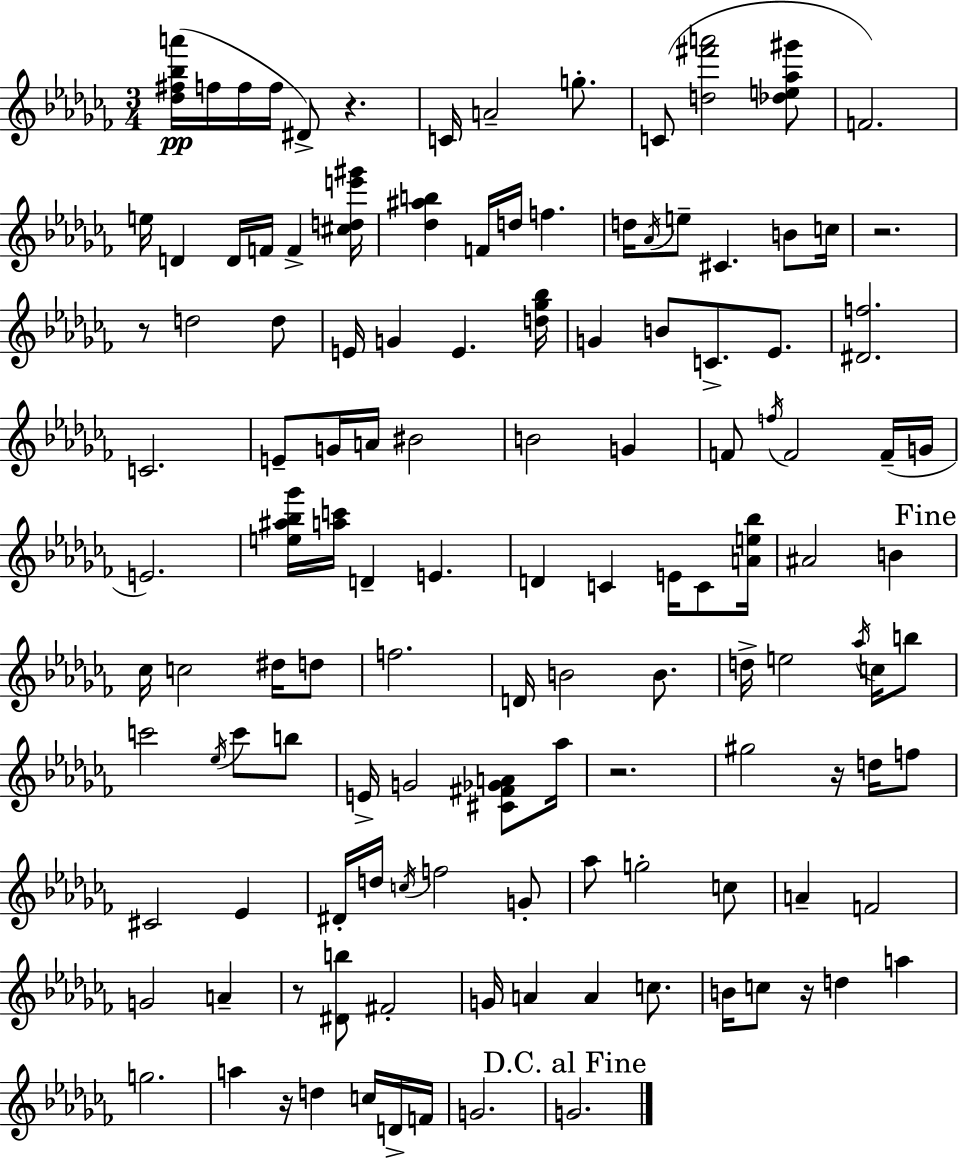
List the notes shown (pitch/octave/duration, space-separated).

[Db5,F#5,Bb5,A6]/s F5/s F5/s F5/s D#4/e R/q. C4/s A4/h G5/e. C4/e [D5,F#6,A6]/h [Db5,E5,Ab5,G#6]/e F4/h. E5/s D4/q D4/s F4/s F4/q [C#5,D5,E6,G#6]/s [Db5,A#5,B5]/q F4/s D5/s F5/q. D5/s {Ab4/s} E5/e C#4/q. B4/e C5/s R/h. R/e D5/h D5/e E4/s G4/q E4/q. [D5,Gb5,Bb5]/s G4/q B4/e C4/e. Eb4/e. [D#4,F5]/h. C4/h. E4/e G4/s A4/s B#4/h B4/h G4/q F4/e {F5/s} F4/h F4/s G4/s E4/h. [E5,A#5,Bb5,Gb6]/s [A5,C6]/s D4/q E4/q. D4/q C4/q E4/s C4/e [A4,E5,Bb5]/s A#4/h B4/q Cb5/s C5/h D#5/s D5/e F5/h. D4/s B4/h B4/e. D5/s E5/h {Ab5/s} C5/s B5/e C6/h {Eb5/s} C6/e B5/e E4/s G4/h [C#4,F#4,Gb4,A4]/e Ab5/s R/h. G#5/h R/s D5/s F5/e C#4/h Eb4/q D#4/s D5/s {C5/s} F5/h G4/e Ab5/e G5/h C5/e A4/q F4/h G4/h A4/q R/e [D#4,B5]/e F#4/h G4/s A4/q A4/q C5/e. B4/s C5/e R/s D5/q A5/q G5/h. A5/q R/s D5/q C5/s D4/s F4/s G4/h. G4/h.